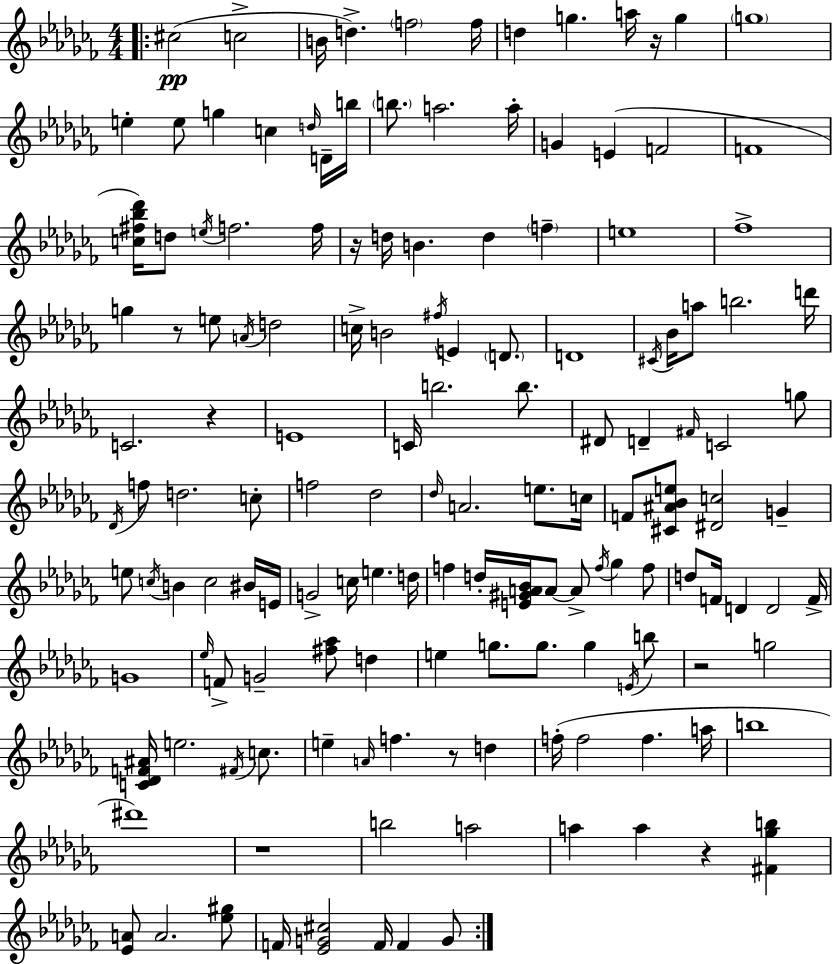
{
  \clef treble
  \numericTimeSignature
  \time 4/4
  \key aes \minor
  \repeat volta 2 { \bar ".|:" cis''2(\pp c''2-> | b'16 d''4.->) \parenthesize f''2 f''16 | d''4 g''4. a''16 r16 g''4 | \parenthesize g''1 | \break e''4-. e''8 g''4 c''4 \grace { d''16 } d'16-- b''16 | \parenthesize b''8. a''2. a''16-. | g'4 e'4( f'2 | f'1 | \break <c'' fis'' bes'' des'''>16) d''8 \acciaccatura { e''16 } f''2. f''16 | r16 d''16 b'4. d''4 \parenthesize f''4-- | e''1 | fes''1-> | \break g''4 r8 e''8 \acciaccatura { a'16 } d''2 | c''16-> b'2 \acciaccatura { fis''16 } e'4 \parenthesize d'8. | d'1 | \acciaccatura { cis'16 } bes'16 a''8 b''2. d'''16 | \break c'2. r4 | e'1 | c'16 b''2. b''8. | dis'8 d'4-- \grace { fis'16 } c'2 g''8 | \break \acciaccatura { des'16 } f''8 d''2. c''8-. | f''2 des''2 | \grace { des''16 } a'2. e''8. c''16 | f'8 <cis' ais' bes' e''>8 <dis' c''>2 g'4-- | \break e''8 \acciaccatura { c''16 } b'4 c''2 bis'16 e'16 | g'2-> c''16 e''4. d''16 | f''4 d''16-. <e' gis' a' bes'>16 a'8~ a'8-> \acciaccatura { f''16 } ges''4 f''8 | d''8 f'16 d'4 d'2 f'16-> | \break g'1 | \grace { ees''16 } f'8-> g'2-- <fis'' aes''>8 d''4 | e''4 g''8. g''8. g''4 \acciaccatura { e'16 } b''8 | r2 g''2 | \break <c' des' f' ais'>16 e''2. \acciaccatura { fis'16 } c''8. | e''4-- \grace { a'16 } f''4. r8 d''4 | f''16-.( f''2 f''4. a''16 | b''1 | \break dis'''1) | r1 | b''2 a''2 | a''4 a''4 r4 <fis' ges'' b''>4 | \break <ees' a'>8 a'2. <ees'' gis''>8 | f'16 <ees' g' cis''>2 f'16 f'4 g'8 | }
}